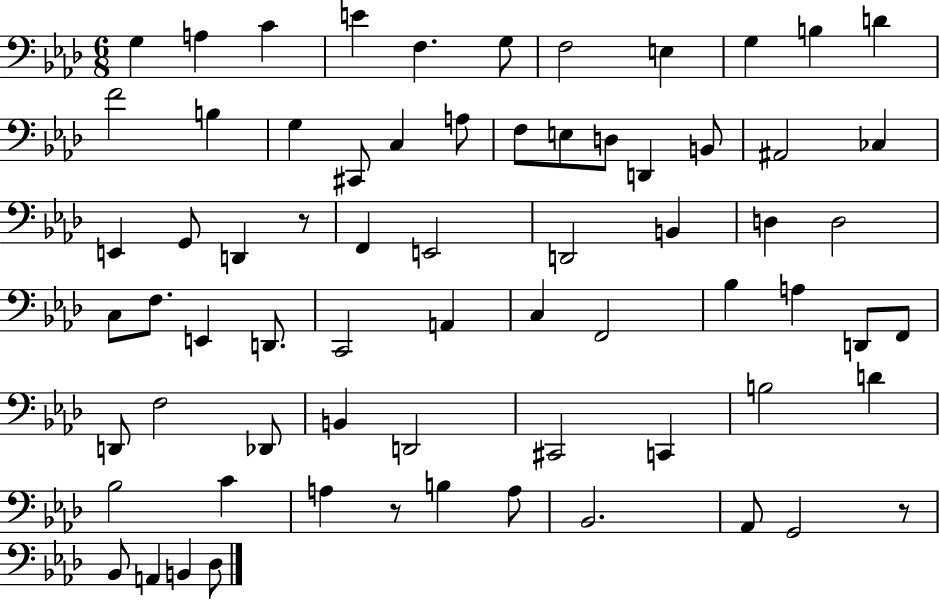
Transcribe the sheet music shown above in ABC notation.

X:1
T:
M:6/8
L:1/8
K:Ab clef=bass
G,2 =A,2 C2 | =E2 F,3 G, | F,4 =E,2 | G,2 =B,2 =D2 |
F4 =B,2 | G,2 ^C,, =C,2 =A, | F, =E, =D, =D,,2 =B,, | ^A,,4 _C,2 |
=E,,2 G,, =D,,2 z | F,,2 =E,,4 | =D,,4 =B,,2 | =D,2 =D,4 |
C, F,3/2 =E,,2 =D,,3/2 | C,,4 =A,,2 | C,2 F,,4 | B,2 =A,2 =D,, F,, |
=D,, F,4 _D,, | =B,,2 =D,,4 | ^C,,4 =C,,2 | =B,4 =D2 |
B,4 C2 | =A,2 z =B,2 =A, | B,,6 | A,, G,,4 z |
B,, =A,,2 =B,,2 D, |]